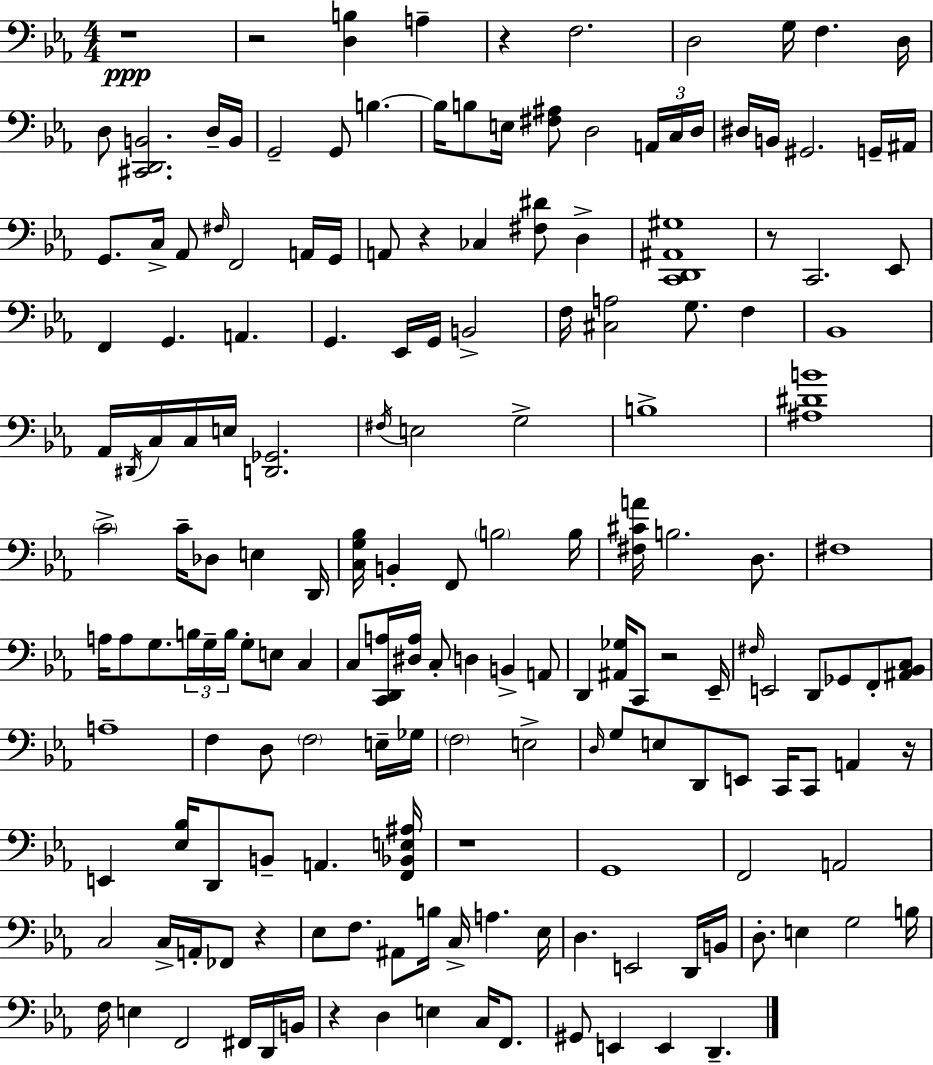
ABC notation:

X:1
T:
M:4/4
L:1/8
K:Cm clef=bass
!ppp!z8 | z4 [D,=B,]2 !tenuto!=A,2 | z2 F,6 | D,4 G,/2 F,3 D,/2 |
D, [^C,,D,,=B,,]6 !tenuto!D,/2 =B,,/2 | !tenuto!G,,4 G,, =B,3- | =B,/2 =B, =E,/2 [^F,^A,] D,4 (3=A,,/2 C,/2 D,/2 | ^D,/2 =B,,/2 ^G,,6 !tenuto!=G,,/2 ^A,,/2 |
G,,3/2 !accent!C,/2 A,, {^F,/2} =F,,4 =A,,/2 G,,/2 | =A,, z2 _C,2 [^F,^D] !accent!=D,2 | [C,,D,,^A,,^G,]8 | z C,,6 E,, |
F,,2 G,,3 =A,,3 | G,,3 E,,/2 G,,/2 !accent!=B,,4 | F,/2 [^C,=A,]4 G,3/2 F,2 | B,,8 |
A,,/2 {/^D,,/2} C,/2 C,/2 =E,/2 [=D,,_G,,]6 | {/^F,/2} =E,4 !accent!G,4 | !accent!=B,8 | [^A,^D=B]8 |
!accent!C4 !tenuto!C/2 _D, =E,2 =D,,/2 | [C,G,B,]/2 .=B,,2 F,, =B,4 =B,/2 | [^F,^C=A]/2 =B,6 D,3/2 | ^F,8 |
=A,/2 =A, G,3/2 (3=B,/2 !tenuto!G,/2 =B,/2 .G, =E, C,2 | C, [C,,D,,=A,]/2 [^D,=A,]/2 .C, =D,2 !accent!=B,,2 =A,, | D,,2 [^A,,_G,]/2 C,, z4 !tenuto!E,,/2 | {^F,/2} =E,,4 D,, _G,, .=F,, [^A,,B,,C,] |
!tenuto!=A,8 | F,2 D, F,4 !tenuto!=E,/2 _G,/2 | F,4 !accent!=E,4 | {D,/2} G, =E, D,, =E,, C,,/2 C,, =A,,2 z/2 |
=E,,2 [_E,B,]/2 D,, !tenuto!=B,, =A,,3 [F,,_B,,=E,^A,]/2 | z8 | G,,8 | F,,4 =A,,4 |
C,4 !accent!C,/2 .=A,,/2 _F,, z2 | E, F,3/2 ^A,, =B,/2 !accent!C,/2 =A,3 E,/2 | D,3 =E,,4 D,,/2 =B,,/2 | .D,3/2 =E,2 G,4 =B,/2 |
F,/2 =E,2 F,,4 ^F,,/2 D,,/2 =B,,/2 | z2 D,2 =E,2 C,/2 F,,3/2 | ^G,, =E,,2 =E,,2 !tenuto!D,,3 |]